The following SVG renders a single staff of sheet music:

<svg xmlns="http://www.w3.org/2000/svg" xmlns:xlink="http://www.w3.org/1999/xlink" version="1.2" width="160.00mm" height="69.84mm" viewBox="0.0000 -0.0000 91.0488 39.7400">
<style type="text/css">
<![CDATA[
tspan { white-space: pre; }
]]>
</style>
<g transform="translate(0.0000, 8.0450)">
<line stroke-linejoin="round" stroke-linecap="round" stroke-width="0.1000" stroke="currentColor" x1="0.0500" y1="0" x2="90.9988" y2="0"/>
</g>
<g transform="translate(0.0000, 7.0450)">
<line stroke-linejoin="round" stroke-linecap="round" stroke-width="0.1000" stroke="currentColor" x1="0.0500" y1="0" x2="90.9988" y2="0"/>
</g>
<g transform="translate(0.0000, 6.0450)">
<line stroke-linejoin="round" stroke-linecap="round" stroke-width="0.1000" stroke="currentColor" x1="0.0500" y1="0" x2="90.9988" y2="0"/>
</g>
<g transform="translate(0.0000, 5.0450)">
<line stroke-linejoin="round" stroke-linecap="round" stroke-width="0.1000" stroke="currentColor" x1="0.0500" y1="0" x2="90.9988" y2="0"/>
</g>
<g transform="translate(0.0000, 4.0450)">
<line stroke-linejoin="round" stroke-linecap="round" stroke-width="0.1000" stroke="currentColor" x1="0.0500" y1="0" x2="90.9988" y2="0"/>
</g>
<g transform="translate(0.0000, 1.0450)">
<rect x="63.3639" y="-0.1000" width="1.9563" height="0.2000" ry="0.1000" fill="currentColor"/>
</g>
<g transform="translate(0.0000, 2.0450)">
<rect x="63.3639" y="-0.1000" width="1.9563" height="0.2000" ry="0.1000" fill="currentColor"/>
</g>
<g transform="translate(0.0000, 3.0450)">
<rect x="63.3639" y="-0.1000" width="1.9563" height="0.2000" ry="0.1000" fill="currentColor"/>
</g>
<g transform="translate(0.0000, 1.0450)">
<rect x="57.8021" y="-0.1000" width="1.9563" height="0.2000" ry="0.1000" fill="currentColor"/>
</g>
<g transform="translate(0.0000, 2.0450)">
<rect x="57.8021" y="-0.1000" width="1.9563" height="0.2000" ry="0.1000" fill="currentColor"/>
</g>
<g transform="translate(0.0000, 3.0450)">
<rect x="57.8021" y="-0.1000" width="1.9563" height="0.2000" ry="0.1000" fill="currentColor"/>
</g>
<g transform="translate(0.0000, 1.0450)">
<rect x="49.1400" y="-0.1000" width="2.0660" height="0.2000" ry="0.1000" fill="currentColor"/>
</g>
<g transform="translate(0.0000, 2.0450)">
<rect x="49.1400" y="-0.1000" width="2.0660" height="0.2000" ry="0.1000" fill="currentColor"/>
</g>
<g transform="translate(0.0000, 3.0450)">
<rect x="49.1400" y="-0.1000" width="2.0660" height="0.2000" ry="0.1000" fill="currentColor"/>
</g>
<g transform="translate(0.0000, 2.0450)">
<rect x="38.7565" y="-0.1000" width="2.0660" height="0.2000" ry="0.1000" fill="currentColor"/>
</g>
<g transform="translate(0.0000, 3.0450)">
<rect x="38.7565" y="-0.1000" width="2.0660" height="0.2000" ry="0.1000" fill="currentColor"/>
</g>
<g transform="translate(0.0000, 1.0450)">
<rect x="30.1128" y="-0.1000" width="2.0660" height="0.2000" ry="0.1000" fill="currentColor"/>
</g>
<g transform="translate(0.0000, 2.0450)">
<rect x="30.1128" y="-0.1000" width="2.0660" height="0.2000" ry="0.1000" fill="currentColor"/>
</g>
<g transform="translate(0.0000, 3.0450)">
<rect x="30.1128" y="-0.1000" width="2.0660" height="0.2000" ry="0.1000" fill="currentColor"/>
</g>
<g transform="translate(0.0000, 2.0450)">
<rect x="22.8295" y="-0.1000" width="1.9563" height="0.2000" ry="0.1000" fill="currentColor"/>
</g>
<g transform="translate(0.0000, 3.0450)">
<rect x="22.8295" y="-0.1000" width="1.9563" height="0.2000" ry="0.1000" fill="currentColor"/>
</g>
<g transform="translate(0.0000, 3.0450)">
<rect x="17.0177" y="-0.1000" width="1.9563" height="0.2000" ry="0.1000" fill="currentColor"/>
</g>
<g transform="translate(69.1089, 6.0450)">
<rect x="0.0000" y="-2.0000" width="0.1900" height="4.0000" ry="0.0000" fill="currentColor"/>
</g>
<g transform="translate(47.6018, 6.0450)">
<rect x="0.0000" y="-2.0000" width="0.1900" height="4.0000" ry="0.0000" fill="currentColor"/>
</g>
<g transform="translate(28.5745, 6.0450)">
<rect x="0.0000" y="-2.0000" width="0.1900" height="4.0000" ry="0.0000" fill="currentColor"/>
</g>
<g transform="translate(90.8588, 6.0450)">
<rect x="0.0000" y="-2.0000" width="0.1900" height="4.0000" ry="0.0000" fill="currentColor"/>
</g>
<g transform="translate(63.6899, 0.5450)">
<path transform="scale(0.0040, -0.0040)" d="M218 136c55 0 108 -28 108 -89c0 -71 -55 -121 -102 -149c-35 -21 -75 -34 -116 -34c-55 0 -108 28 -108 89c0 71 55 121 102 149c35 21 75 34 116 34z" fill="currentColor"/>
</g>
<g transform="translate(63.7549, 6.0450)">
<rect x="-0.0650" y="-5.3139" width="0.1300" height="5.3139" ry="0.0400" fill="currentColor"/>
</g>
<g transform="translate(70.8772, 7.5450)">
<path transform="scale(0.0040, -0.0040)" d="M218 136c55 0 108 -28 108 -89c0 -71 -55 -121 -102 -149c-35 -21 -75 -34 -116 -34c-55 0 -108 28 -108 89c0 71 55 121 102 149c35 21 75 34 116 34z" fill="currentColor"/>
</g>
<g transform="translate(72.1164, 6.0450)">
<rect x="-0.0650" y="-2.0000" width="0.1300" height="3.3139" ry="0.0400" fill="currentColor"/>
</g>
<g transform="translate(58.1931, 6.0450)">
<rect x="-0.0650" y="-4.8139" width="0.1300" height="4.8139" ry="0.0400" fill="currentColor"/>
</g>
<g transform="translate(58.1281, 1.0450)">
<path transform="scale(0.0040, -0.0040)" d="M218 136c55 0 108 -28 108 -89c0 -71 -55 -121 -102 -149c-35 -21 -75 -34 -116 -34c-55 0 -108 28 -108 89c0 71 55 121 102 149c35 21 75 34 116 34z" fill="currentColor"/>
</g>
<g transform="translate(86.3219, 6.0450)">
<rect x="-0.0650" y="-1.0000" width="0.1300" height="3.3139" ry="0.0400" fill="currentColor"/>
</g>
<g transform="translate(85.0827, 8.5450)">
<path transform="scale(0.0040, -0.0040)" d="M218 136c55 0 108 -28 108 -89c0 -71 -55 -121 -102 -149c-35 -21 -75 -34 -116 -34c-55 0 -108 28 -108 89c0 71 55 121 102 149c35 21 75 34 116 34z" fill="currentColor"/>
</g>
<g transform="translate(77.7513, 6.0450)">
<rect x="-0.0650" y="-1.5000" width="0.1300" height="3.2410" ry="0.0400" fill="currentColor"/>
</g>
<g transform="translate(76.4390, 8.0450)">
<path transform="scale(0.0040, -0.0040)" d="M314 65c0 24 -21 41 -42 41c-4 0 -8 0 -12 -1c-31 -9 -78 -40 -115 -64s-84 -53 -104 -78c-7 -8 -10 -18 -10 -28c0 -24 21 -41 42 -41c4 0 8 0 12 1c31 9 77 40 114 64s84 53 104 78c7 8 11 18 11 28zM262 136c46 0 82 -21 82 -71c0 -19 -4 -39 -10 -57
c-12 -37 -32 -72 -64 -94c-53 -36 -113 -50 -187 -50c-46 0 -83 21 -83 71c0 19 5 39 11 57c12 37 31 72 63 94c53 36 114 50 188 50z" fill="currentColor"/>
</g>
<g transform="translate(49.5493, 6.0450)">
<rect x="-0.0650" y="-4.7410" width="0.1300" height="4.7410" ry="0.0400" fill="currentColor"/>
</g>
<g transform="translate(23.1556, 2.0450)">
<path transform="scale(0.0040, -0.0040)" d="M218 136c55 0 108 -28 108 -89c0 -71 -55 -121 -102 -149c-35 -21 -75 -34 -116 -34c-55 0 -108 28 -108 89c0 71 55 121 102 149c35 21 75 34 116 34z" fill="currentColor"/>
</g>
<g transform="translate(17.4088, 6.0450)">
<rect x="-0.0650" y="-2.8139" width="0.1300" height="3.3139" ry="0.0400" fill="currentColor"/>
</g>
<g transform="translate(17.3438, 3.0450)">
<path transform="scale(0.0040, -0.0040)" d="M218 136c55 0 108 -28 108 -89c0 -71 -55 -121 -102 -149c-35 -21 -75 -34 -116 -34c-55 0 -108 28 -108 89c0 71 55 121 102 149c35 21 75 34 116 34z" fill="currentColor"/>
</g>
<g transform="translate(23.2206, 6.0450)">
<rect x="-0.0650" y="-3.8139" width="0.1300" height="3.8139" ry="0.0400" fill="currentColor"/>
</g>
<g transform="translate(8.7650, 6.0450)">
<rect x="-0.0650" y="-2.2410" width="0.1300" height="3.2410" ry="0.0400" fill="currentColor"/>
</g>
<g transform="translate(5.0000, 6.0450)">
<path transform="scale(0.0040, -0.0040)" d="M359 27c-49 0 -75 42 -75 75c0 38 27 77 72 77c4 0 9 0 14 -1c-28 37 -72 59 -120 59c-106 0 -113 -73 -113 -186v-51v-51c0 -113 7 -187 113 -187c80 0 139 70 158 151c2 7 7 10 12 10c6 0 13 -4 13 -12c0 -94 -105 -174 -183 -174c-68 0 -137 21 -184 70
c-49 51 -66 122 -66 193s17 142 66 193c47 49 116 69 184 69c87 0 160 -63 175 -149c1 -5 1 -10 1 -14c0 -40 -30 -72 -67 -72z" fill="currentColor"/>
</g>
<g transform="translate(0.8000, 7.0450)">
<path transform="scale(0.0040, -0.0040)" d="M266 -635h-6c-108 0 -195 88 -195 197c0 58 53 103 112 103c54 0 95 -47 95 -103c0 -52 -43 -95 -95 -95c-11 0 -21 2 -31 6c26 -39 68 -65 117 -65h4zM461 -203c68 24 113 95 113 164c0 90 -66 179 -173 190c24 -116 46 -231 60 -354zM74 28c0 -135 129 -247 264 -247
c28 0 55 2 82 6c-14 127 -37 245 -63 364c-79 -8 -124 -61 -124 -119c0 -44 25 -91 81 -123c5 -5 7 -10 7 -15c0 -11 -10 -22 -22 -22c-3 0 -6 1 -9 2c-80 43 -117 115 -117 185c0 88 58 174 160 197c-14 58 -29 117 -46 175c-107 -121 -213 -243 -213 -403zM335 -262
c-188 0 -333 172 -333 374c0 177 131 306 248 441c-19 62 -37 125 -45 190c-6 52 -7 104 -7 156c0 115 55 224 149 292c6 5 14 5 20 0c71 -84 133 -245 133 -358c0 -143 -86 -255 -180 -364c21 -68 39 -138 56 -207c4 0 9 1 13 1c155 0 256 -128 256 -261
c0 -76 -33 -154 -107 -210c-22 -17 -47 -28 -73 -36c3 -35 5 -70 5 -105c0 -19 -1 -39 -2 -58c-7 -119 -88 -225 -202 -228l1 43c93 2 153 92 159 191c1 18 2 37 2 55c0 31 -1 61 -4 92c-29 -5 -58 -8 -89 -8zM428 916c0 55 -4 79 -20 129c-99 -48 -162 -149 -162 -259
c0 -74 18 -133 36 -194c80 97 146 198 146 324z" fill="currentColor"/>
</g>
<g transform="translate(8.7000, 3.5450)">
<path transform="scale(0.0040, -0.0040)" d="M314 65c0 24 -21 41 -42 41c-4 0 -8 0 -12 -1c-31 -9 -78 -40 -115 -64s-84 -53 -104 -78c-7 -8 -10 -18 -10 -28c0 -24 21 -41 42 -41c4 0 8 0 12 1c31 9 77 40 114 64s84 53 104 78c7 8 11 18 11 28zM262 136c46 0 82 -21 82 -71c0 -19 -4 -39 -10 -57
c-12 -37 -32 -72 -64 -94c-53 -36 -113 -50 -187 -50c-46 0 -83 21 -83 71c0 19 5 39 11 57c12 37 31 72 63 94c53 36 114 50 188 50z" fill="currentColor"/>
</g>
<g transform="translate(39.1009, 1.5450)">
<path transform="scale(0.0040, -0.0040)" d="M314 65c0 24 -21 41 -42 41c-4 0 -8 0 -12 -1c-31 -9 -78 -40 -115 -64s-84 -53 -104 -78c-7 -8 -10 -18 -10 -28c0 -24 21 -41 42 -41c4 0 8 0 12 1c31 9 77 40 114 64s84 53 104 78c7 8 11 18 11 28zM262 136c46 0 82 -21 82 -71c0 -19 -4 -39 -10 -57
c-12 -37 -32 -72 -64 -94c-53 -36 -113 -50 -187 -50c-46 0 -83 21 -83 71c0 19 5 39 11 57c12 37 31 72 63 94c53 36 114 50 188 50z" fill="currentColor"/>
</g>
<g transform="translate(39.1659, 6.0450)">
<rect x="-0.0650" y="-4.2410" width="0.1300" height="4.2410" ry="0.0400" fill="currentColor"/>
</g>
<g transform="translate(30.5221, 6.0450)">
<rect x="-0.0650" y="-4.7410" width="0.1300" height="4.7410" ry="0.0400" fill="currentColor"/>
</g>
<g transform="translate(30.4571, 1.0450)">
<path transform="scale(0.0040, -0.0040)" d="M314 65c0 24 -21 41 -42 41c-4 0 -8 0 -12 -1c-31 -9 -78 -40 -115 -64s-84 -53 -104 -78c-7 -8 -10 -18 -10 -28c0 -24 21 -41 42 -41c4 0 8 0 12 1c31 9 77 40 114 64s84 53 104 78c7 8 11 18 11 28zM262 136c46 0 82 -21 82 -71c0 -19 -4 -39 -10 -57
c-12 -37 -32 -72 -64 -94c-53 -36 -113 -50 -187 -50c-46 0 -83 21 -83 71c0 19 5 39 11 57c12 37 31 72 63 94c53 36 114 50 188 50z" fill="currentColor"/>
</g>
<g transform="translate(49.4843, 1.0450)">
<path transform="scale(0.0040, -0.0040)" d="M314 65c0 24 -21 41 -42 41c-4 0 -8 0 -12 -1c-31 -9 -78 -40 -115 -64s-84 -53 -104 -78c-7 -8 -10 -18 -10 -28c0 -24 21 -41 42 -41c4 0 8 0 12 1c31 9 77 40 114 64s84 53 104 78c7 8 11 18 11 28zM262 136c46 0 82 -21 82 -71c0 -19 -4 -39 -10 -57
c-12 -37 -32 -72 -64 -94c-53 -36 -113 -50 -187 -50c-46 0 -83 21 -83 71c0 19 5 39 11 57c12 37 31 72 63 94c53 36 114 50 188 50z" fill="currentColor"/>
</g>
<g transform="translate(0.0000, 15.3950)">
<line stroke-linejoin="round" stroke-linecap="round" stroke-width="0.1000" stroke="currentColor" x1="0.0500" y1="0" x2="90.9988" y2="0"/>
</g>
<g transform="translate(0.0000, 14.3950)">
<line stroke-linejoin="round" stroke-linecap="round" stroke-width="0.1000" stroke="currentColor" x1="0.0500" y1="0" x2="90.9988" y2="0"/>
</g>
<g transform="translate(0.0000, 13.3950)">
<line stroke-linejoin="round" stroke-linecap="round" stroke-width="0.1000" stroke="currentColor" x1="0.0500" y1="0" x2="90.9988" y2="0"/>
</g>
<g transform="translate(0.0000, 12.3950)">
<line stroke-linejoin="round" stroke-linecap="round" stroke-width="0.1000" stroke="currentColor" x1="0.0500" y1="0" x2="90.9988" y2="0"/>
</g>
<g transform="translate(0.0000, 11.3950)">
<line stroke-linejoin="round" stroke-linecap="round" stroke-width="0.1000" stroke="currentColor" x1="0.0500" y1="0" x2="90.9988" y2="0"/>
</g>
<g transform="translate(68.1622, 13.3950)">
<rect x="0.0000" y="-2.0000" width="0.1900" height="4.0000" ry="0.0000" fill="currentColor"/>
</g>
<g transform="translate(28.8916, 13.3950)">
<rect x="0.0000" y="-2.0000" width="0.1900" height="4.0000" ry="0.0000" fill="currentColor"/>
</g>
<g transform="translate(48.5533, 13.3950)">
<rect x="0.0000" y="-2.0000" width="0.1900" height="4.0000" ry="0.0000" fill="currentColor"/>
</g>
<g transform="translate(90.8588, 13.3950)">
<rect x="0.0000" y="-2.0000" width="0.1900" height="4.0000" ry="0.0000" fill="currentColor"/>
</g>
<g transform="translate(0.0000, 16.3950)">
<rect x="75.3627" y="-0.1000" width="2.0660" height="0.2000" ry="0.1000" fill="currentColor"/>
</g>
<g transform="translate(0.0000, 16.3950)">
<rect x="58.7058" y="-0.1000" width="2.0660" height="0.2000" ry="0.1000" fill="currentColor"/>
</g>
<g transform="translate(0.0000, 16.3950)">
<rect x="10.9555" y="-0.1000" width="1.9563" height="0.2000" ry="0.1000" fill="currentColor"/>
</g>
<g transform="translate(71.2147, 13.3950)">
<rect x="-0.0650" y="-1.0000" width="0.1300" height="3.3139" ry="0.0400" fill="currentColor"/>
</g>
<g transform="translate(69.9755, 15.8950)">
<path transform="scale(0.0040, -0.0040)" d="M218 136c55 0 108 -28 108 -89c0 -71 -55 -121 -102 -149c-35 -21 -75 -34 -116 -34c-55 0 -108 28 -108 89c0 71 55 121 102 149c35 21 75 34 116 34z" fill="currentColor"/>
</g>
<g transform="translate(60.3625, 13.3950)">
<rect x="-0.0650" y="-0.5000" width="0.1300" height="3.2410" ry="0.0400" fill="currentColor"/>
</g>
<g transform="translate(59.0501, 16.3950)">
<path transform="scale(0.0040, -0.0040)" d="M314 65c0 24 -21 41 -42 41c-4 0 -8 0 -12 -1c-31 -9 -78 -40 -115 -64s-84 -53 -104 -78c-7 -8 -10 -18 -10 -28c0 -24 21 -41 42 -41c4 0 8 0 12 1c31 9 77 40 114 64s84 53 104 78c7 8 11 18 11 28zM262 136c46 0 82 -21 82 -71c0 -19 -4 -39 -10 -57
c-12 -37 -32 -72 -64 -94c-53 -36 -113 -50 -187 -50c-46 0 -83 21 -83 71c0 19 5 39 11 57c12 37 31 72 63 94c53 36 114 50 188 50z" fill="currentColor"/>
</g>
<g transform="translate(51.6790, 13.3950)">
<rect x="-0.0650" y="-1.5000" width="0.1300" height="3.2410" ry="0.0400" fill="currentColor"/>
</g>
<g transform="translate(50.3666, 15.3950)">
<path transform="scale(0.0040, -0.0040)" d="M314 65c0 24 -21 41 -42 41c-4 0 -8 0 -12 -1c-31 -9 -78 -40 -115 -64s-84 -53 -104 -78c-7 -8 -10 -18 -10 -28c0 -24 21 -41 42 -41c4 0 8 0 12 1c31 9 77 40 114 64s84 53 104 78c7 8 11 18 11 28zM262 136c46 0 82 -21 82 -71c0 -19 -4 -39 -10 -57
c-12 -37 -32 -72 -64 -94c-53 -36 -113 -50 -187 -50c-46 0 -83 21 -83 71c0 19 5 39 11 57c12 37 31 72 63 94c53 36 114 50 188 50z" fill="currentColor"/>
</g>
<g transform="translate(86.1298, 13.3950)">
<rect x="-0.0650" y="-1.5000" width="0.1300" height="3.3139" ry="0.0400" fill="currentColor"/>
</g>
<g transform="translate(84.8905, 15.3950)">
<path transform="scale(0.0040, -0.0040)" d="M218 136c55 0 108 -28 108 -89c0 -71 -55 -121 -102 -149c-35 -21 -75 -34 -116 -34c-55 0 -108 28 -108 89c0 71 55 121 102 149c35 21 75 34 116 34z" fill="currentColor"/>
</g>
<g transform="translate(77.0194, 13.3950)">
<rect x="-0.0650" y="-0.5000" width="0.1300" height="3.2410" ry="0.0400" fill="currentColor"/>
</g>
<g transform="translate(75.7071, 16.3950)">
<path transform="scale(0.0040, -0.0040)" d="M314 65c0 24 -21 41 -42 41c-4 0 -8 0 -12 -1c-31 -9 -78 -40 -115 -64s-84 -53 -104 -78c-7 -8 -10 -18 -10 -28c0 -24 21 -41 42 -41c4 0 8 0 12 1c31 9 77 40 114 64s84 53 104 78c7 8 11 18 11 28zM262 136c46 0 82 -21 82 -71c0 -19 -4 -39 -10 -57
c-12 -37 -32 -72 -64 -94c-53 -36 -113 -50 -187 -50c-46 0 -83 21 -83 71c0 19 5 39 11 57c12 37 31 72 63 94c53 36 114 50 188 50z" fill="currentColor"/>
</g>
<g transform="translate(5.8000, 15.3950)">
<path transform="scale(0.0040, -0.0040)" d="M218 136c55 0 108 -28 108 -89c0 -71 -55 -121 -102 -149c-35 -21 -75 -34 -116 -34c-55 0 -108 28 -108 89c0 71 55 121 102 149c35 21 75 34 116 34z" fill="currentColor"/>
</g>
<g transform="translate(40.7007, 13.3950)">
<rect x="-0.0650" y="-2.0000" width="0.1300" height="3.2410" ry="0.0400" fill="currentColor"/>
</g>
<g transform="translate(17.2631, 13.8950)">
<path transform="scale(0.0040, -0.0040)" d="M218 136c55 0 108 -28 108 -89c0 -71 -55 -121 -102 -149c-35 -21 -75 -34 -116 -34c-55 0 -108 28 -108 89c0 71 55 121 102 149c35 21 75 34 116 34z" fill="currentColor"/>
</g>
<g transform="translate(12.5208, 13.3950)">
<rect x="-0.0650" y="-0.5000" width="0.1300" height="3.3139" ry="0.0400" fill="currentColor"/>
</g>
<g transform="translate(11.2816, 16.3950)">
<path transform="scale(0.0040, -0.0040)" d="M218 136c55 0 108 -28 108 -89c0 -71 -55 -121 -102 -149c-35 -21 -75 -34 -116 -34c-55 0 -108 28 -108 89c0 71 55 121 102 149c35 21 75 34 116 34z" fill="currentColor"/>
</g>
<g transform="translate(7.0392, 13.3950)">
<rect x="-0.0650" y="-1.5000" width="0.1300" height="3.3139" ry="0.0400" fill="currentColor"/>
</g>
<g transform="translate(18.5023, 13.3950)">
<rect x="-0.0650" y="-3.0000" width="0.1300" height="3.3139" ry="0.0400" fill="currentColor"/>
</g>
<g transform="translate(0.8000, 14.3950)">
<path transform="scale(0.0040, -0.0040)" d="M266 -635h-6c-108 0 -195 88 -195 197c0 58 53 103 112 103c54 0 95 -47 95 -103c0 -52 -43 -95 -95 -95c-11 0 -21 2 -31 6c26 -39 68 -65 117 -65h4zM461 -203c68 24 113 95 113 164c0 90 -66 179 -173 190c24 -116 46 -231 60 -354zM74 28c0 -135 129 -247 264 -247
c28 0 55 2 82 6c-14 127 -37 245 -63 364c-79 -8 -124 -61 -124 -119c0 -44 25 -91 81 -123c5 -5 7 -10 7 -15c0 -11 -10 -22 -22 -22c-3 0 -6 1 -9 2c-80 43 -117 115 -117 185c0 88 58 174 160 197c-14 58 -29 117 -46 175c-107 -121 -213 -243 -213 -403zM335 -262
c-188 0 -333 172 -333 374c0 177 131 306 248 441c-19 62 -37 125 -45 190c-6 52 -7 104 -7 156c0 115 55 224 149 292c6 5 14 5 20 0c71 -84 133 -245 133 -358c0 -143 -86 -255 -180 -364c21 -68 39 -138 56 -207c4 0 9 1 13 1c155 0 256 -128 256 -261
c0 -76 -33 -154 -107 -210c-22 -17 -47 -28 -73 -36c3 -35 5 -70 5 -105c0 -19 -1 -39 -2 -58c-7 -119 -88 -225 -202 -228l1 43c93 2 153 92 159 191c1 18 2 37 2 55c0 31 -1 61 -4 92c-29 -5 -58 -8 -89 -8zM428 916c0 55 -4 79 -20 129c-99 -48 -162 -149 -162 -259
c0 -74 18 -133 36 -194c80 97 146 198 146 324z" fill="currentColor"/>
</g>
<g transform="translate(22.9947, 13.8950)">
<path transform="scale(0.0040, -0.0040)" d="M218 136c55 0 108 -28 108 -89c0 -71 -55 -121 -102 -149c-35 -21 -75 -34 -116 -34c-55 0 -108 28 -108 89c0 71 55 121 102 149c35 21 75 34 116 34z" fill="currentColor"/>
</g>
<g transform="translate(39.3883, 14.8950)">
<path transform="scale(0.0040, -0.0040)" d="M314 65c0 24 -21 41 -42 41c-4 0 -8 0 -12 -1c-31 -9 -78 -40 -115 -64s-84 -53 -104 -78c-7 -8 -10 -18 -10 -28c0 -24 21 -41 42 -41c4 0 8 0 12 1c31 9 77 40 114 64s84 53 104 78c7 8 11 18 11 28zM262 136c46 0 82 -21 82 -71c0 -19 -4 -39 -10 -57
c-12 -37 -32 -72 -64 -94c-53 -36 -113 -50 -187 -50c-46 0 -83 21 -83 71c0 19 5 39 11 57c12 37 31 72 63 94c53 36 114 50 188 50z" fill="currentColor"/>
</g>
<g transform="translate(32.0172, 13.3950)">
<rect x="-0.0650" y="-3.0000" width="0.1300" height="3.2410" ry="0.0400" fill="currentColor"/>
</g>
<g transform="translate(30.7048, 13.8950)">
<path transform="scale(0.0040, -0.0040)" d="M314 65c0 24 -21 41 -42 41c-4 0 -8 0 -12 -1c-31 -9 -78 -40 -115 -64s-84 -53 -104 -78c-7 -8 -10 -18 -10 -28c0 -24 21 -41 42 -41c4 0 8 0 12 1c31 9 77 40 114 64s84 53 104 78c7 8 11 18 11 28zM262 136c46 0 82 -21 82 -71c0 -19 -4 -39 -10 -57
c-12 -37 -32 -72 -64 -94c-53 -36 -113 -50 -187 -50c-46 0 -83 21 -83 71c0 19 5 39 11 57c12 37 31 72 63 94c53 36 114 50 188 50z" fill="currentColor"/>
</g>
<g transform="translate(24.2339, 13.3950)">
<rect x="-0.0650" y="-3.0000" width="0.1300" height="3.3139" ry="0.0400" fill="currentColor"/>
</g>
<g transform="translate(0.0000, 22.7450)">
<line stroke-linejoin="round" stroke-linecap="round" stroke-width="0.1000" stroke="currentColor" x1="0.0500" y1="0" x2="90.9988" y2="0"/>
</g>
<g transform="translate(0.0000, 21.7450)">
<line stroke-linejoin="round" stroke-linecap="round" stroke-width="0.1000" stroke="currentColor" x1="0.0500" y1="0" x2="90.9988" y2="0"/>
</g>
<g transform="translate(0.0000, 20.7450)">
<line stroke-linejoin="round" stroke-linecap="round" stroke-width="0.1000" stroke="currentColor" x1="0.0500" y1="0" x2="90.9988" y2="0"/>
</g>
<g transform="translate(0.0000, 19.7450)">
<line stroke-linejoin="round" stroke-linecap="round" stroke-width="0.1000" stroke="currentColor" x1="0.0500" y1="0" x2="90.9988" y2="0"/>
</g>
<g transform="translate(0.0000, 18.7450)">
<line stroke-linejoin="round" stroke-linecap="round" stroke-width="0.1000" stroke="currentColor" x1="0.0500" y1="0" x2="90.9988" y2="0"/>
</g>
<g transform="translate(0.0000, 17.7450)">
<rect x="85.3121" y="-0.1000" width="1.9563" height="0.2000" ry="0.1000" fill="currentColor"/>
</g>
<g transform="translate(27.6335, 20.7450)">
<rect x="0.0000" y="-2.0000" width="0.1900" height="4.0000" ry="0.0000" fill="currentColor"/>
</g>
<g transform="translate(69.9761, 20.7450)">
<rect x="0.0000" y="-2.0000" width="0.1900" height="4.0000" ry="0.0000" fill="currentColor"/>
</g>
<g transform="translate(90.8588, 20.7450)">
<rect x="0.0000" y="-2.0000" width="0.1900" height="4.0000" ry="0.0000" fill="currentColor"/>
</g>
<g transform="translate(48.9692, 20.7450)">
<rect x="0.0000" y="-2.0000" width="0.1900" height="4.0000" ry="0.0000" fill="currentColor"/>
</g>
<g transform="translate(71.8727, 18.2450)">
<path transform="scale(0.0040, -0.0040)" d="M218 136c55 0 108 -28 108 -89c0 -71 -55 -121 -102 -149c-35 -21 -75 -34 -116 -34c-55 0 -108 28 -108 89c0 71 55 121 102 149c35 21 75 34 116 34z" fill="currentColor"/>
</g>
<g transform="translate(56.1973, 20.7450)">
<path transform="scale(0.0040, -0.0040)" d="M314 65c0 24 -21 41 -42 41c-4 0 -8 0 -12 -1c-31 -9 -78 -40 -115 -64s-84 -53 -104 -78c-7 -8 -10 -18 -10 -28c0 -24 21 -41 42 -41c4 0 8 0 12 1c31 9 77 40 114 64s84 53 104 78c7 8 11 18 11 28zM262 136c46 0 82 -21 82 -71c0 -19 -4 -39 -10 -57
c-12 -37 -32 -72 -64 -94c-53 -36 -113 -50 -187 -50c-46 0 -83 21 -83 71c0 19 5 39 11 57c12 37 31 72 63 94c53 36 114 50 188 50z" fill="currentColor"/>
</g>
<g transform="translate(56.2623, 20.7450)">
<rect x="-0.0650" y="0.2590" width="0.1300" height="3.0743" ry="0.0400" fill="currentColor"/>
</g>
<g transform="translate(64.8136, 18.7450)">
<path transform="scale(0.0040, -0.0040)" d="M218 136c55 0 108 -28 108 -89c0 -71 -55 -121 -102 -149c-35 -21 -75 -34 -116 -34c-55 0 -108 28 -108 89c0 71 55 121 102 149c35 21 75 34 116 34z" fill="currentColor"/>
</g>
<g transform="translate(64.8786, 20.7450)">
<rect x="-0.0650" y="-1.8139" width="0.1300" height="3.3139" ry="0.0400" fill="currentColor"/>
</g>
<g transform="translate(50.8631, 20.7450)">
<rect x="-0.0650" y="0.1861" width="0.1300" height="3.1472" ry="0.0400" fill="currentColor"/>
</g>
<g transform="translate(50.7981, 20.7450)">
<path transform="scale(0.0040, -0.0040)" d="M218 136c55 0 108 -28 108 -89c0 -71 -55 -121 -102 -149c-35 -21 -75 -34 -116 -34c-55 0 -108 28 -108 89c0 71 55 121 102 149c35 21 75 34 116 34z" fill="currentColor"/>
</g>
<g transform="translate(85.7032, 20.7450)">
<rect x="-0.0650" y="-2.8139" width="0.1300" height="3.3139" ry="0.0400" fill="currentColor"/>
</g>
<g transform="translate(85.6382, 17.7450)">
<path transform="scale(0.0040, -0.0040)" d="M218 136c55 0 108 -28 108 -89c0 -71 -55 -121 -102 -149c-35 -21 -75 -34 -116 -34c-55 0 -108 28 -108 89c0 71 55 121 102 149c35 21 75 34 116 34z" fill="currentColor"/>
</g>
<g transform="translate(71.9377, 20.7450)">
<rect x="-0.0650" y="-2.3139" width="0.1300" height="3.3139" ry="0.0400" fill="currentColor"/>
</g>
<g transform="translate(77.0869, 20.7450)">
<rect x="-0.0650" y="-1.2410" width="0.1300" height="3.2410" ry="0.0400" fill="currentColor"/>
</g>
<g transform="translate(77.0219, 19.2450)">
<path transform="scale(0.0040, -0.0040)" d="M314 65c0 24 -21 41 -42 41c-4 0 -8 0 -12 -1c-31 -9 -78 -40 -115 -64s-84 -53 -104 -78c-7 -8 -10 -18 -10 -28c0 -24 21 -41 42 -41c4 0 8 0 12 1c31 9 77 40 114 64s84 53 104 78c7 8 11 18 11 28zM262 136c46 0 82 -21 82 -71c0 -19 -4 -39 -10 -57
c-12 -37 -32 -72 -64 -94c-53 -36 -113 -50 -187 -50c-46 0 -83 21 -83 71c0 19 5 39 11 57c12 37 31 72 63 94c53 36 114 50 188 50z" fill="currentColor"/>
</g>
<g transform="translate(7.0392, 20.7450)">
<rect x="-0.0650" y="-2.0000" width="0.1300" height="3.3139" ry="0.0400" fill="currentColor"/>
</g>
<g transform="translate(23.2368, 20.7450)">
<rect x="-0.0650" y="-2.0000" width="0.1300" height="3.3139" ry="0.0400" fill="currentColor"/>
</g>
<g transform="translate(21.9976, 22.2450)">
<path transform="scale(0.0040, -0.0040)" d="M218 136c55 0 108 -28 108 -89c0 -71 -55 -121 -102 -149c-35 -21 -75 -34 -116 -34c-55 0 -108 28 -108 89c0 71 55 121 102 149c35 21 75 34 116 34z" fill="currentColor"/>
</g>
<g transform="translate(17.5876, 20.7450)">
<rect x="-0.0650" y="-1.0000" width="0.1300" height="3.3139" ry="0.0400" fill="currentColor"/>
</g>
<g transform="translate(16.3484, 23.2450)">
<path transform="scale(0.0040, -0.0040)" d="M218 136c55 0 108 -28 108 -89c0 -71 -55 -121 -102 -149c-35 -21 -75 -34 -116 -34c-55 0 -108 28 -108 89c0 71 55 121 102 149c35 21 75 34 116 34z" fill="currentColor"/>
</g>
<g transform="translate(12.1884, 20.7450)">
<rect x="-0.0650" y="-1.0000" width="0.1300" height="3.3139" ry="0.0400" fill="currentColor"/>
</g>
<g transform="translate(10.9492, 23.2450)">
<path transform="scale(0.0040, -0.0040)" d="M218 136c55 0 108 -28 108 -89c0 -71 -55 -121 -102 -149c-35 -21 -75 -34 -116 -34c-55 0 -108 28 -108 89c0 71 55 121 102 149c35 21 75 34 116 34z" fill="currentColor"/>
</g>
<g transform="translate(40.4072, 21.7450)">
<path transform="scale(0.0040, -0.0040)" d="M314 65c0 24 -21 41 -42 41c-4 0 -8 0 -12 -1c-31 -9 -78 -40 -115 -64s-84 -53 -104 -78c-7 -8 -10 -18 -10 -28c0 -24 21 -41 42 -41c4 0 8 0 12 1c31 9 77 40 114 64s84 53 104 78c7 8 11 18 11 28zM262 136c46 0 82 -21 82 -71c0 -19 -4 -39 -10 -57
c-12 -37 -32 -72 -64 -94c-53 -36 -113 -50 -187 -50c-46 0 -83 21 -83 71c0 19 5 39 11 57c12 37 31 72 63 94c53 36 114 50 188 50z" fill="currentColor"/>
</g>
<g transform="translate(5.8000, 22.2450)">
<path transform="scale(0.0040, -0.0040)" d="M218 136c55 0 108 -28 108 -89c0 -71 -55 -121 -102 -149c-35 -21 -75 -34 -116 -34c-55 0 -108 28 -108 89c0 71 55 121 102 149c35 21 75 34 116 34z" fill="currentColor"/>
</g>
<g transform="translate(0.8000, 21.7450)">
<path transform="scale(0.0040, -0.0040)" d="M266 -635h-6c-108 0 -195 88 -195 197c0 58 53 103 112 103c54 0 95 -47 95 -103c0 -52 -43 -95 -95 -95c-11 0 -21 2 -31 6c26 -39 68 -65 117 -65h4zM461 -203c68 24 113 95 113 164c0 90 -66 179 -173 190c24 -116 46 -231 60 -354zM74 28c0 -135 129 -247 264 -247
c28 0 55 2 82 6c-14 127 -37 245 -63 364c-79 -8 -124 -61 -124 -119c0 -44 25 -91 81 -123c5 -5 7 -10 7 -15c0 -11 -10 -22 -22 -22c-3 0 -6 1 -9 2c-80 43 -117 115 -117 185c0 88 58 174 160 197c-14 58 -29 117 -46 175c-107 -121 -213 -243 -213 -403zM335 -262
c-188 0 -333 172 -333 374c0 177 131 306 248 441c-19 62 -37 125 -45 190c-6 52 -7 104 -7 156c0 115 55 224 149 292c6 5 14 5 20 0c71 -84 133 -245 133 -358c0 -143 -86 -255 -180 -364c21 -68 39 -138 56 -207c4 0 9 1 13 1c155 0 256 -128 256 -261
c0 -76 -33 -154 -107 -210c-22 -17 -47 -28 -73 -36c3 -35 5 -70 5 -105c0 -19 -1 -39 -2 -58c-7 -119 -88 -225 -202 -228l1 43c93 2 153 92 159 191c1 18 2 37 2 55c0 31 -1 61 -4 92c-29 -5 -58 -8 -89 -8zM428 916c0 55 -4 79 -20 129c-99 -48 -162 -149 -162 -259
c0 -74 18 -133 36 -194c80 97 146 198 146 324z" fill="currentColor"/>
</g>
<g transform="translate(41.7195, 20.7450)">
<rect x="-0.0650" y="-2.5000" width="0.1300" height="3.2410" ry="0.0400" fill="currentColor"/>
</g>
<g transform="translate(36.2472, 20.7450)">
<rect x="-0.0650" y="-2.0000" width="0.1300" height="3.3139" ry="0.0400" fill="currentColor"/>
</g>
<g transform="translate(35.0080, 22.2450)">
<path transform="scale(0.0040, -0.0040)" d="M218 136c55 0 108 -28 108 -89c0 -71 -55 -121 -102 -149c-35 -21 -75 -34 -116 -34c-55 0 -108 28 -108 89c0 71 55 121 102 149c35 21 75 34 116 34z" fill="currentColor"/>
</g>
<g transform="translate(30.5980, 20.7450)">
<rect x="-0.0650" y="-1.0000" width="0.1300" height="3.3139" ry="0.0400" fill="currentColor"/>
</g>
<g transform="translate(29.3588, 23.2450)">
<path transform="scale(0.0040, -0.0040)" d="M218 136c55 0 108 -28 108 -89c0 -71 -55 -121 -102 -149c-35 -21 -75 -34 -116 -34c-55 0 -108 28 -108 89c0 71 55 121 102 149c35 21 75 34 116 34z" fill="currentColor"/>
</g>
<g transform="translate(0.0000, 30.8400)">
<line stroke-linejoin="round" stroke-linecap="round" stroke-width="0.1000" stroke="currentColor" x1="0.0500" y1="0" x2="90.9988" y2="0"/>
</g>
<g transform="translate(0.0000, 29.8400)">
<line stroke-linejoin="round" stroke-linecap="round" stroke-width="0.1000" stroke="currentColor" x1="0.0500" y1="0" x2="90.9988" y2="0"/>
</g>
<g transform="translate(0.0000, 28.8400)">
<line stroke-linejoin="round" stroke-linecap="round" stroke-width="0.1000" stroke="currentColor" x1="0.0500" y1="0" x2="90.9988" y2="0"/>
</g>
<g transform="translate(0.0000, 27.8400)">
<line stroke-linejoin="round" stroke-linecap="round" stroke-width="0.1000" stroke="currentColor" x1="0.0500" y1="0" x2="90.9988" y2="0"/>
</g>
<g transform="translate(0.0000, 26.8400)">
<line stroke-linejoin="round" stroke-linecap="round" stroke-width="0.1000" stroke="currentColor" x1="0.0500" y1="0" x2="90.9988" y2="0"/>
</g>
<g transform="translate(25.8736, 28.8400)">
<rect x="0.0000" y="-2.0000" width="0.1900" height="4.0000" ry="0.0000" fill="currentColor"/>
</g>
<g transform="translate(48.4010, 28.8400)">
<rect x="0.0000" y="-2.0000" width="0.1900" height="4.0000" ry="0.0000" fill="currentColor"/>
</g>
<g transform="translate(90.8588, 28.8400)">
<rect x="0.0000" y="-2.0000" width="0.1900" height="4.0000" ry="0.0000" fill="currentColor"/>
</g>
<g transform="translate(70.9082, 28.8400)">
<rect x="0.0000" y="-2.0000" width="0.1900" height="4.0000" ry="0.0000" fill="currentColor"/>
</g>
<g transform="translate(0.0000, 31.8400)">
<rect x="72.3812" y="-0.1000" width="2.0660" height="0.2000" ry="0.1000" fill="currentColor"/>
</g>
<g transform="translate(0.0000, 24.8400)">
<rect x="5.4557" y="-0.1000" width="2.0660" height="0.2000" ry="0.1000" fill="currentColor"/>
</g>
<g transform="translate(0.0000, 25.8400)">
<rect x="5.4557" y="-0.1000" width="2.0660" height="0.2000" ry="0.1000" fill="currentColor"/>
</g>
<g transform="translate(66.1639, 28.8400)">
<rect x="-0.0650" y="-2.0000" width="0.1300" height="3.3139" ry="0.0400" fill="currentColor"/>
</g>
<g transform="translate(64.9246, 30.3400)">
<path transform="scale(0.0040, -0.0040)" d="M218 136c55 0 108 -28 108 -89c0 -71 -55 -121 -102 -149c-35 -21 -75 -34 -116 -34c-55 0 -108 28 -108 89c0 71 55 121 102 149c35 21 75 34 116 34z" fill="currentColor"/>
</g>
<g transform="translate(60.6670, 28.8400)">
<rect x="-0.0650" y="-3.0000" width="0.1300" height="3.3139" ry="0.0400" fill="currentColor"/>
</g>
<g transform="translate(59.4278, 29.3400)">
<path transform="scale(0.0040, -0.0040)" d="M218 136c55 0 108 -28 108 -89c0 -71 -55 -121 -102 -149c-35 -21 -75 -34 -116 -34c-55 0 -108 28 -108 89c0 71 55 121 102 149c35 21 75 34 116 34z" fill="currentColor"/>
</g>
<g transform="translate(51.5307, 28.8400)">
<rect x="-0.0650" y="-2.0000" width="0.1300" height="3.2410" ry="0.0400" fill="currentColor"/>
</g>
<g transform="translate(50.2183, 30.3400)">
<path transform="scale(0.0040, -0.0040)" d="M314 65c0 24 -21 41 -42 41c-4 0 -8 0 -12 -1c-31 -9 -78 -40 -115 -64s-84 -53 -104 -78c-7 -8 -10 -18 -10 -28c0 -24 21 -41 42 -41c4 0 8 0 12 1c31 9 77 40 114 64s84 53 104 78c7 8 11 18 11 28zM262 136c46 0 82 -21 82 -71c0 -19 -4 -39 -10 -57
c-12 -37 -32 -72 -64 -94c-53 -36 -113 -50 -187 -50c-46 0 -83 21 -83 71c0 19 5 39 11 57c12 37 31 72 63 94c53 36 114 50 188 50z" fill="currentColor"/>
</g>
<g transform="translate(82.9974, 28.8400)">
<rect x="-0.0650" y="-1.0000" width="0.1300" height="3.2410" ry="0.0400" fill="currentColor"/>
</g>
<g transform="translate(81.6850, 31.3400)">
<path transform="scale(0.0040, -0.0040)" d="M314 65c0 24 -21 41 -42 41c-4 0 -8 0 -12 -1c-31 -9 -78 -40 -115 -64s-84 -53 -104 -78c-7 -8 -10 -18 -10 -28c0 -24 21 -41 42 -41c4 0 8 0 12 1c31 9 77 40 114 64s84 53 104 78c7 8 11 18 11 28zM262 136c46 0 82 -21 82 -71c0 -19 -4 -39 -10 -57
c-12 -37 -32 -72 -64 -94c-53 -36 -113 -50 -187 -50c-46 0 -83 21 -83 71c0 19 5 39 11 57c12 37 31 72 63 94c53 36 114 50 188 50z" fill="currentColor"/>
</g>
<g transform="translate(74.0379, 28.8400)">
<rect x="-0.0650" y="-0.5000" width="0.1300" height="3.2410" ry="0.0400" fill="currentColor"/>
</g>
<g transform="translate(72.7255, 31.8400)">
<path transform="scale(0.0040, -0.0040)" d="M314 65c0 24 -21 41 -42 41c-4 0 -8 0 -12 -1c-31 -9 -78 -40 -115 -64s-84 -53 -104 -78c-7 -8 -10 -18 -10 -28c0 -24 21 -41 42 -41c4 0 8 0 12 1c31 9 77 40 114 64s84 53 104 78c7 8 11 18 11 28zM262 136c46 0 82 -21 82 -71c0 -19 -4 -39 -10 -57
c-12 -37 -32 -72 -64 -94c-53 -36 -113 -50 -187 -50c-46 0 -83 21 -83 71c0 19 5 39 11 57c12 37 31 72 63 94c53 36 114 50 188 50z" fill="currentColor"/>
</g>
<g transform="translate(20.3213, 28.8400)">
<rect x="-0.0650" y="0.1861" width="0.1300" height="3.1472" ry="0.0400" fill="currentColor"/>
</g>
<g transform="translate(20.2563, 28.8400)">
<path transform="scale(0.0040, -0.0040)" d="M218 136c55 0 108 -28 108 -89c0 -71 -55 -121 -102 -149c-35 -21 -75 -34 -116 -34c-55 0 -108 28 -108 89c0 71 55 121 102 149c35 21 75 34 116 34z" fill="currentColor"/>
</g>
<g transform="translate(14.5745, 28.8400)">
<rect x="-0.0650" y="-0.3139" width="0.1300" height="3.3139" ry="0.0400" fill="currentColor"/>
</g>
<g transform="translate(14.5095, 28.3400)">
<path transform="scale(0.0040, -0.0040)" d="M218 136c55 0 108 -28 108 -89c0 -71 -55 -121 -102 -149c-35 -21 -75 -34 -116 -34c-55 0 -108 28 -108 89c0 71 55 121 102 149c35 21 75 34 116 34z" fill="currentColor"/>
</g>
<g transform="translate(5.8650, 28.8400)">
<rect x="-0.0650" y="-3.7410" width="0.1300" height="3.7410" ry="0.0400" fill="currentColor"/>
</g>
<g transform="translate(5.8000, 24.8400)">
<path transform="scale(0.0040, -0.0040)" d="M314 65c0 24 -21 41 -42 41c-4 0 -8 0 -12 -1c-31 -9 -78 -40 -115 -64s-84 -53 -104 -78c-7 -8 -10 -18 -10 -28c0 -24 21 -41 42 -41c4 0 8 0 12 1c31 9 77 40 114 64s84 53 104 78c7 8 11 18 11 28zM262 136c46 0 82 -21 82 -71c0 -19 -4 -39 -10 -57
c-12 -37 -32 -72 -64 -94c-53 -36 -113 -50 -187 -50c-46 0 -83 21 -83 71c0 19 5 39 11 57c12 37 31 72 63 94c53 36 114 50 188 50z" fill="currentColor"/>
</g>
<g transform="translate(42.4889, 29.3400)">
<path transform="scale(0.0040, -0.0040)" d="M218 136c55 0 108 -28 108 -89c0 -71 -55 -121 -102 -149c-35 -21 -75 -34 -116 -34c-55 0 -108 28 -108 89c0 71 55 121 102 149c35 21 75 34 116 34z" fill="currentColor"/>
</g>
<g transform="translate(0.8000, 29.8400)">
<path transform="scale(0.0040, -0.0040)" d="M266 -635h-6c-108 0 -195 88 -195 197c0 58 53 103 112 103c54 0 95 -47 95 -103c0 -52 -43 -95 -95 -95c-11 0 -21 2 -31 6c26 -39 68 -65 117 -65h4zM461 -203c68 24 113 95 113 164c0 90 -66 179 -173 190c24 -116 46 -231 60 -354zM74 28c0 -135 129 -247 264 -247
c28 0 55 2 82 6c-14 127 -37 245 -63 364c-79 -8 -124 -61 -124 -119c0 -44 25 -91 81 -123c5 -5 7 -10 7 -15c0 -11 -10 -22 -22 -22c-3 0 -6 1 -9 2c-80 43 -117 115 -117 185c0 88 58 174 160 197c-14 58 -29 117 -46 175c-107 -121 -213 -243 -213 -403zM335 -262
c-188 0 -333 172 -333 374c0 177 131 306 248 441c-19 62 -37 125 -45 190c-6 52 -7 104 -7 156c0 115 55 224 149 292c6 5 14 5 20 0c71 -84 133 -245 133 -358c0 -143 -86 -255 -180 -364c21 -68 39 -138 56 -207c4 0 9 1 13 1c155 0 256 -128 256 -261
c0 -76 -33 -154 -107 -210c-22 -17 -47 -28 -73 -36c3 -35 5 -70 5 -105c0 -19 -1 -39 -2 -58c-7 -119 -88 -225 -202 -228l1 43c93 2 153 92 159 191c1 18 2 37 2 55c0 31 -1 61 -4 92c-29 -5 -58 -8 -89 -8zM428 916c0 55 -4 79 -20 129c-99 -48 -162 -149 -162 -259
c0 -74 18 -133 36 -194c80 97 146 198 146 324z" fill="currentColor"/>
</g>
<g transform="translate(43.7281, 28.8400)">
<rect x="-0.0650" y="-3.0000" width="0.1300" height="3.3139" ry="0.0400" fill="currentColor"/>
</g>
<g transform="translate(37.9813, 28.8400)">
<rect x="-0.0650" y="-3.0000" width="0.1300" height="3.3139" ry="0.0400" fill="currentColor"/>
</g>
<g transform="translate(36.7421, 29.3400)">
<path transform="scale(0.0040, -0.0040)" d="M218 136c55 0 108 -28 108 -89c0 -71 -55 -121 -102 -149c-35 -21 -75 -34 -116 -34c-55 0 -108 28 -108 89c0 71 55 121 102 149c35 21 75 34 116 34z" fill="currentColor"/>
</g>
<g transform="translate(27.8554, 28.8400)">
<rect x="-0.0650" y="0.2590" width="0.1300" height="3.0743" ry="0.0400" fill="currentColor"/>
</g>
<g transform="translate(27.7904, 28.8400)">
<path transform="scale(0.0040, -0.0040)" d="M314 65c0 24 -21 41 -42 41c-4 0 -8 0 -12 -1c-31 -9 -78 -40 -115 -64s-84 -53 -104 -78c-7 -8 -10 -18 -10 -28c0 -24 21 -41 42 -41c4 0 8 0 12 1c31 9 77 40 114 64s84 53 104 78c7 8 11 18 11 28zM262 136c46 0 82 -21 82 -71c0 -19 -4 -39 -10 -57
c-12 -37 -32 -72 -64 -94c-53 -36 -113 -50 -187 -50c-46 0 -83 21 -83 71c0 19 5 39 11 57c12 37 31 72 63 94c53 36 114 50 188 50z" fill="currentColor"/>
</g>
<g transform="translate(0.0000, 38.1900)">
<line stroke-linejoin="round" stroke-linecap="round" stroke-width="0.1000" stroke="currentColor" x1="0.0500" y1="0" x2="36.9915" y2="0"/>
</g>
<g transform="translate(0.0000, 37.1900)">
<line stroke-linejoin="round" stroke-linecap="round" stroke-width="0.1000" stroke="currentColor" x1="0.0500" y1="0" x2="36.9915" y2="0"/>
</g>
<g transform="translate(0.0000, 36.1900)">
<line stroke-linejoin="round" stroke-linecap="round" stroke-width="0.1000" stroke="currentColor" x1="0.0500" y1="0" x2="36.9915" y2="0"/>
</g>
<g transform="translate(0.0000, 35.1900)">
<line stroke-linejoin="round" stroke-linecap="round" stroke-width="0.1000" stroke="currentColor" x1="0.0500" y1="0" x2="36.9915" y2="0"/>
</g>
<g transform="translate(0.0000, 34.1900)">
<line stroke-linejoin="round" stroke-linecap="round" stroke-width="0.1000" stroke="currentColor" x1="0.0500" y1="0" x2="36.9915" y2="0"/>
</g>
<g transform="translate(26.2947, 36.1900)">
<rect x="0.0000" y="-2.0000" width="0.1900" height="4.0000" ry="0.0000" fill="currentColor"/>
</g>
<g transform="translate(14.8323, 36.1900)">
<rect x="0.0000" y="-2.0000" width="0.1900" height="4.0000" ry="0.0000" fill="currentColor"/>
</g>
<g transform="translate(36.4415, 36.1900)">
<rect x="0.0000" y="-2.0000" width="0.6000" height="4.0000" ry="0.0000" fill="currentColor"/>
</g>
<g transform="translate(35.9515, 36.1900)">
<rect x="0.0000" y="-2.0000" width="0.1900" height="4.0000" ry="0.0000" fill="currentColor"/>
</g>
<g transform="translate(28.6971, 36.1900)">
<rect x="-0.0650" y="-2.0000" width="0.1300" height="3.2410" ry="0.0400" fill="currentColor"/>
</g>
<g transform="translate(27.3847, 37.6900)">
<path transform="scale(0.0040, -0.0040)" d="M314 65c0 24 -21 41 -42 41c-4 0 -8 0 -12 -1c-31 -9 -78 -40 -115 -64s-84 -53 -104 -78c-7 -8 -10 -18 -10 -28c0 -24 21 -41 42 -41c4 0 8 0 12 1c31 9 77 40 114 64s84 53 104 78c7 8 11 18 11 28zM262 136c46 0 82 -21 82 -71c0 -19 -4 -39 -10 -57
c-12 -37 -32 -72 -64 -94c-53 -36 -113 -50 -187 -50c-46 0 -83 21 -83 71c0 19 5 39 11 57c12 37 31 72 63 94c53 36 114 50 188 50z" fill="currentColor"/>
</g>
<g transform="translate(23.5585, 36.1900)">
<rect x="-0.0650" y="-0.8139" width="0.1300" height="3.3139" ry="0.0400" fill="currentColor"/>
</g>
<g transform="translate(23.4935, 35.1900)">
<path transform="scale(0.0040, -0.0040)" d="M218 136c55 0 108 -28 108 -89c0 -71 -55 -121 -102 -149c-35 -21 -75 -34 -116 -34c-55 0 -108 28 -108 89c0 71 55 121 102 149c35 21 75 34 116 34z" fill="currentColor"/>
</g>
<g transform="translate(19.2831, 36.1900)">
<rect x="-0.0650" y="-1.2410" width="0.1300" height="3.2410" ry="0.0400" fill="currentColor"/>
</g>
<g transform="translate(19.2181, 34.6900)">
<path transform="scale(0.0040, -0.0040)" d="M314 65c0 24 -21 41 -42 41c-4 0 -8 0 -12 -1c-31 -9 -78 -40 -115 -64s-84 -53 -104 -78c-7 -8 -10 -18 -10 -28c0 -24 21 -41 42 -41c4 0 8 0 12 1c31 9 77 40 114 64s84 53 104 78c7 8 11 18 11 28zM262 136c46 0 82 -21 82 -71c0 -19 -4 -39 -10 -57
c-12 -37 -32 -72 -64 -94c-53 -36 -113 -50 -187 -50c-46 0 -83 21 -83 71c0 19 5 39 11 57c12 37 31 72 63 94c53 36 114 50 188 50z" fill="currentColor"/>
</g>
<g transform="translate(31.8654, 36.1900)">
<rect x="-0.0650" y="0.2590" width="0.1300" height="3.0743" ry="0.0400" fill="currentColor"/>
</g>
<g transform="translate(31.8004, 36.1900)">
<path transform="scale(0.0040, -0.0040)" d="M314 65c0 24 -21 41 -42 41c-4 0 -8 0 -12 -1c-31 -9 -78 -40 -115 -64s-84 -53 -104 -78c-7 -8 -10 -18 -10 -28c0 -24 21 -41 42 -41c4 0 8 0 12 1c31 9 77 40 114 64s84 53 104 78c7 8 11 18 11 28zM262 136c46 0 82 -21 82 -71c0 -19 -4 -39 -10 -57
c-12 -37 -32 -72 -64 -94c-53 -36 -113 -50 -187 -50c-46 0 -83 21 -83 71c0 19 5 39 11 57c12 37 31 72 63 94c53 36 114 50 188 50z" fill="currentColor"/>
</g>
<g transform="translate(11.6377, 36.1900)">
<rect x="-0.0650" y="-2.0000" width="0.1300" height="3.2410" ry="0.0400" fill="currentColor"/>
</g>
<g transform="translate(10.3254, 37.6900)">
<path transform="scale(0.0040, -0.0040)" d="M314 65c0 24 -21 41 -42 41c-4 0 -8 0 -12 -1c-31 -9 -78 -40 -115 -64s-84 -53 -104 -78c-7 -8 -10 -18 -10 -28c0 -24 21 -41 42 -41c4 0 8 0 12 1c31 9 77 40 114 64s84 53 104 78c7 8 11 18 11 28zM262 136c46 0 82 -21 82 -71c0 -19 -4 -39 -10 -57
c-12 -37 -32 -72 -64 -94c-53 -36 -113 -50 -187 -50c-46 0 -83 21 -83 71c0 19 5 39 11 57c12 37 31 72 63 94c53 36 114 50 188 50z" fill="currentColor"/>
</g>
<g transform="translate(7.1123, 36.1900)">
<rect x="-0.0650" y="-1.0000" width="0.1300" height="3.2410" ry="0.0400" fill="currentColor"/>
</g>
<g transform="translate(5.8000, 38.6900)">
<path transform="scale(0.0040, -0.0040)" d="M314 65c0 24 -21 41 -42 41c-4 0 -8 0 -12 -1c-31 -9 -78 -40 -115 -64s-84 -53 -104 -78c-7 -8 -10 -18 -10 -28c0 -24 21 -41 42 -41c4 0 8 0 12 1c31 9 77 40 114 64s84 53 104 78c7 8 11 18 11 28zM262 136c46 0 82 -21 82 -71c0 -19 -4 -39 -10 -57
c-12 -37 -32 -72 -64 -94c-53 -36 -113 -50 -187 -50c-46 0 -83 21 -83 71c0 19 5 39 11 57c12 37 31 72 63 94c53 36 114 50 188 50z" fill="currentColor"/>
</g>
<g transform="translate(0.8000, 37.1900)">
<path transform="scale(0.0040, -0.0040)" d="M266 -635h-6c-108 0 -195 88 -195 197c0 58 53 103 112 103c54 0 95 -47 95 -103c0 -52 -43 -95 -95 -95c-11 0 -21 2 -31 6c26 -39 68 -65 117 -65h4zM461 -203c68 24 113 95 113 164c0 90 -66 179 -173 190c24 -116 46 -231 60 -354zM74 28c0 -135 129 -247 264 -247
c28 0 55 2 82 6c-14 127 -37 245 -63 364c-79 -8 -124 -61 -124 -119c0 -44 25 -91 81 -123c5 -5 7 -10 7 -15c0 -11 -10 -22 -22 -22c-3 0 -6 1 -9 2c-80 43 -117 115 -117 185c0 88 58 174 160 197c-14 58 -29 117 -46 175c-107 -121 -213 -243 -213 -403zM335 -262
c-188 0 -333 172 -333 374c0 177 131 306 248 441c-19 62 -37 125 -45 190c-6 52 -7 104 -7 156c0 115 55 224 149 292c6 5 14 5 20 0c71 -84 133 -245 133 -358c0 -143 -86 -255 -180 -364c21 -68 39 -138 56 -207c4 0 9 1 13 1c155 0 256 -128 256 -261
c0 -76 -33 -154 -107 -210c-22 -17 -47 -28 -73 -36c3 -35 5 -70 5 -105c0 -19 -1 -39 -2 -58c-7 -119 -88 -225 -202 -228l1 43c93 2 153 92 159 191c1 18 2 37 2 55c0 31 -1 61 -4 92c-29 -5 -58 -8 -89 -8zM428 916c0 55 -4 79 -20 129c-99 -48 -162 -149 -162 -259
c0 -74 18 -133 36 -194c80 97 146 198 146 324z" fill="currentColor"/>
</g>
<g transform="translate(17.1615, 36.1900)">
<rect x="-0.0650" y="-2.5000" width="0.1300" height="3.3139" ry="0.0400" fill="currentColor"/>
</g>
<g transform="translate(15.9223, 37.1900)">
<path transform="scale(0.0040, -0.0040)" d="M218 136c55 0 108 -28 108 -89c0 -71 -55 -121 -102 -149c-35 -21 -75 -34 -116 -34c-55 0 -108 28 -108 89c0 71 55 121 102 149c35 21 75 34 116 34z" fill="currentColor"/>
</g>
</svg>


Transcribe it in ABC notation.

X:1
T:
M:C
L:1/8
K:C
g4 a2 c'2 | e'4 d'4 | e'4 e'2 f'2 | F2 E4 D2 |
E2 C2 A2 A2 | A4 F4 | E4 C4 | D2 C4 E2 |
F2 D2 D2 F2 | D2 F2 G4 | B2 B4 f2 | g2 e4 a2 |
c'4 c2 B2 | B4 A2 A2 | F4 A2 F2 | C4 D4 |
D4 F4 | G2 e4 d2 | F4 B4 |]